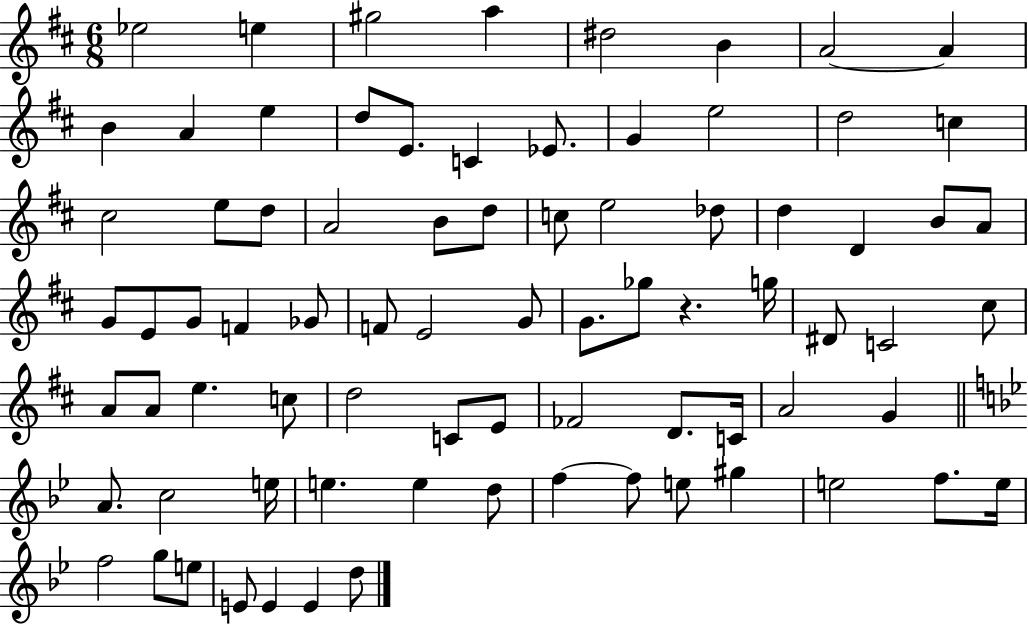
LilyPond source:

{
  \clef treble
  \numericTimeSignature
  \time 6/8
  \key d \major
  ees''2 e''4 | gis''2 a''4 | dis''2 b'4 | a'2~ a'4 | \break b'4 a'4 e''4 | d''8 e'8. c'4 ees'8. | g'4 e''2 | d''2 c''4 | \break cis''2 e''8 d''8 | a'2 b'8 d''8 | c''8 e''2 des''8 | d''4 d'4 b'8 a'8 | \break g'8 e'8 g'8 f'4 ges'8 | f'8 e'2 g'8 | g'8. ges''8 r4. g''16 | dis'8 c'2 cis''8 | \break a'8 a'8 e''4. c''8 | d''2 c'8 e'8 | fes'2 d'8. c'16 | a'2 g'4 | \break \bar "||" \break \key g \minor a'8. c''2 e''16 | e''4. e''4 d''8 | f''4~ f''8 e''8 gis''4 | e''2 f''8. e''16 | \break f''2 g''8 e''8 | e'8 e'4 e'4 d''8 | \bar "|."
}